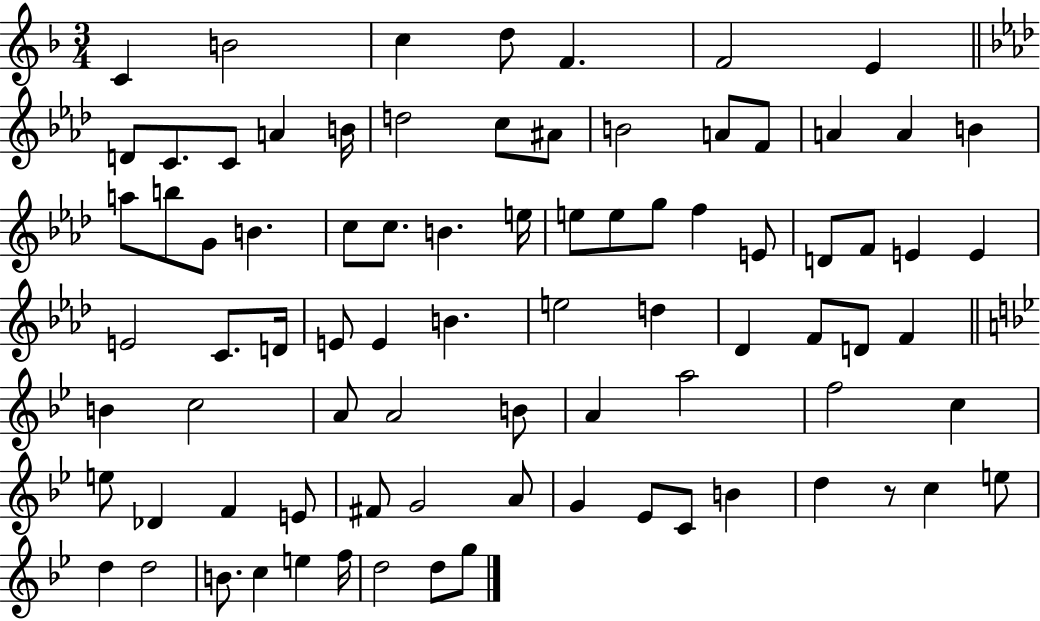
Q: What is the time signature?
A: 3/4